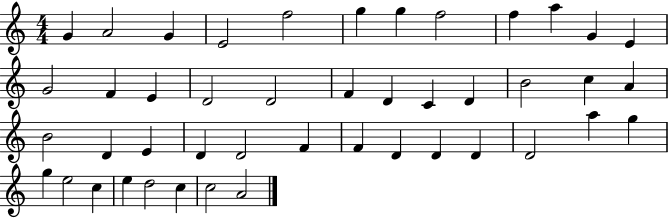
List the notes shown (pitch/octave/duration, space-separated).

G4/q A4/h G4/q E4/h F5/h G5/q G5/q F5/h F5/q A5/q G4/q E4/q G4/h F4/q E4/q D4/h D4/h F4/q D4/q C4/q D4/q B4/h C5/q A4/q B4/h D4/q E4/q D4/q D4/h F4/q F4/q D4/q D4/q D4/q D4/h A5/q G5/q G5/q E5/h C5/q E5/q D5/h C5/q C5/h A4/h